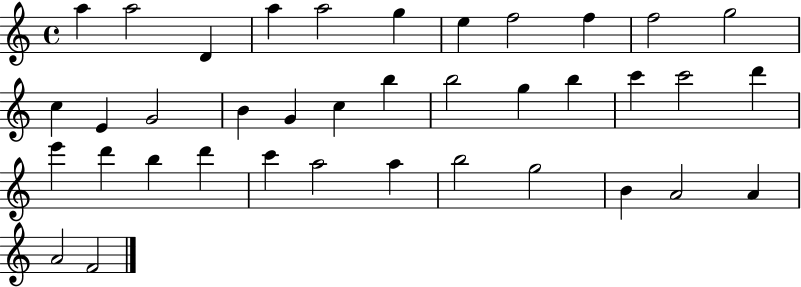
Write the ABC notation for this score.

X:1
T:
M:C
L:1/8
K:C
a2 a4 D2 | a2 a4 g2 | e2 f4 f2 | f4 g4 |
c2 E2 G4 | B2 G2 c2 b2 | b4 g2 b2 | c'2 c'4 d'2 |
e'2 d'2 b2 d'2 | c'2 a4 a2 | b4 g4 | B2 A4 A2 |
A4 F4 |]